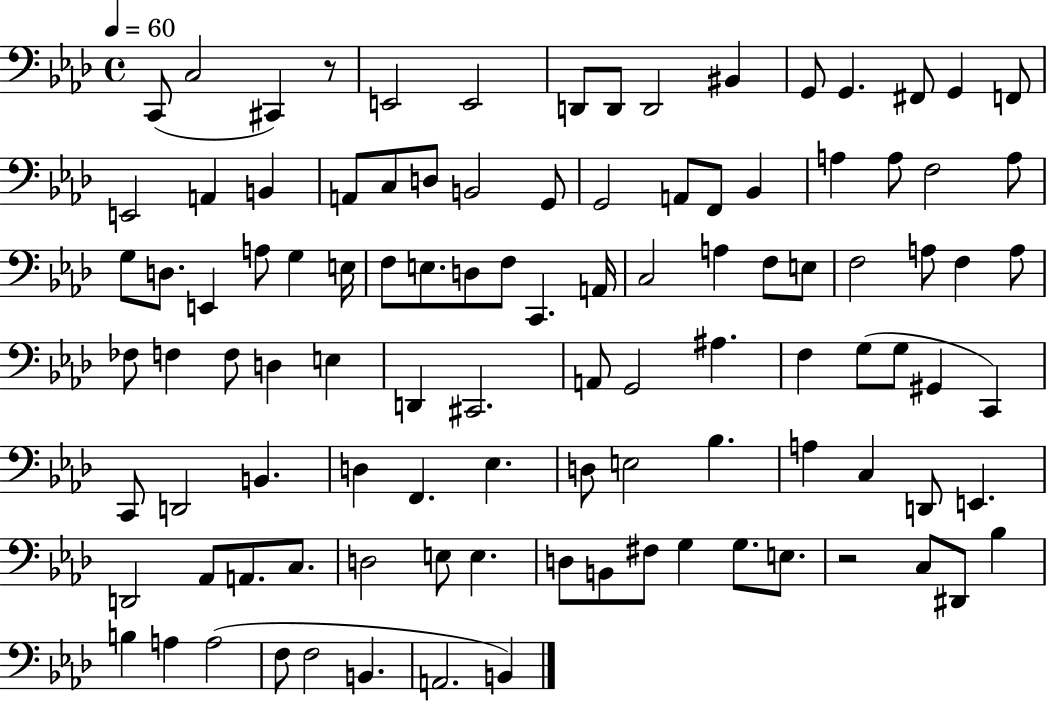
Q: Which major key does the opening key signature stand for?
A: Ab major